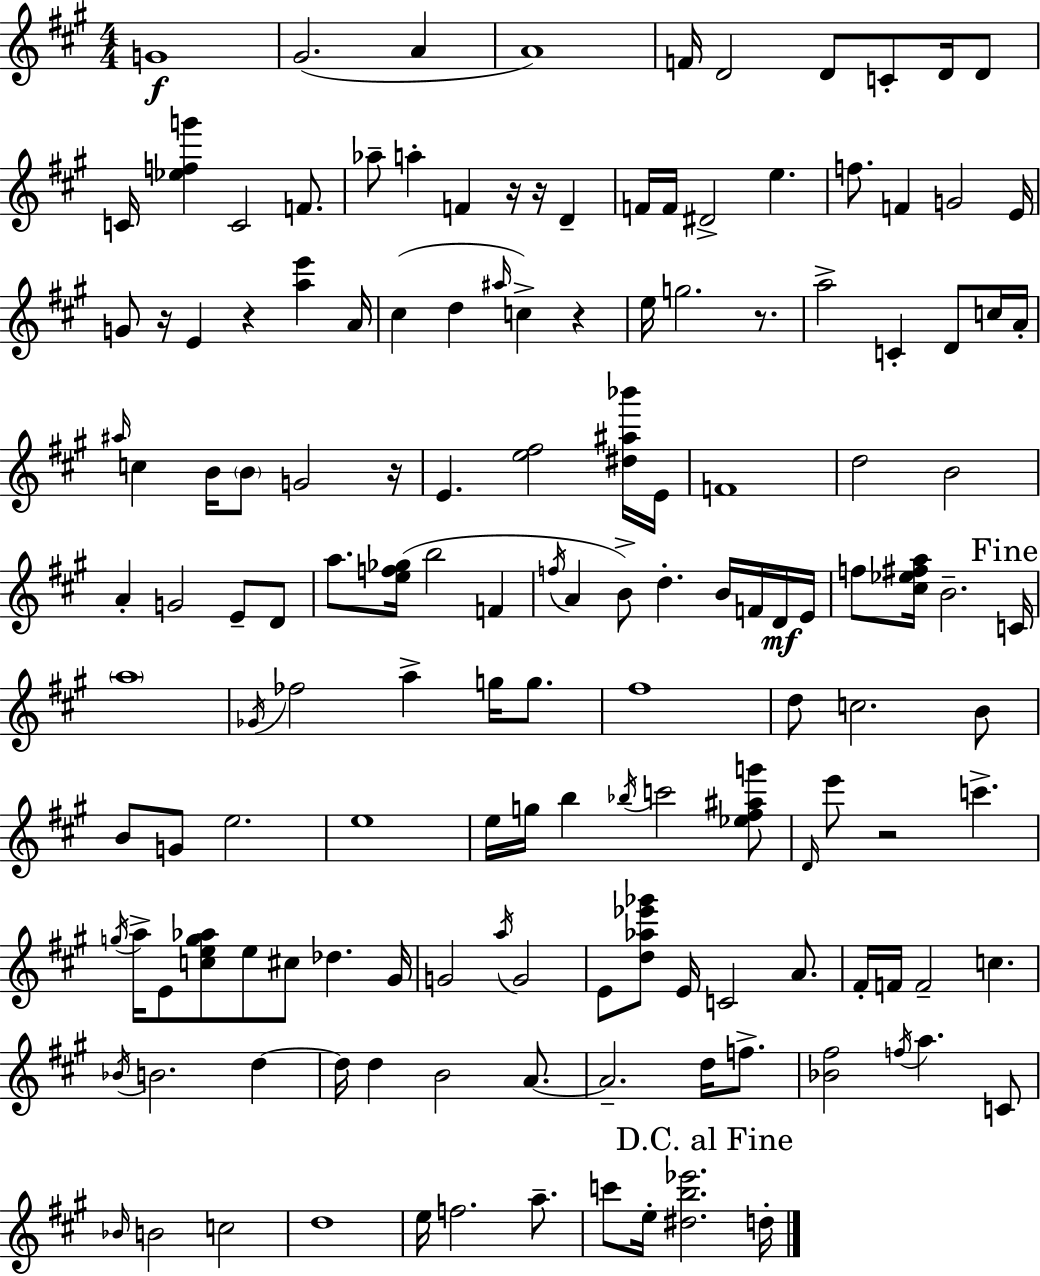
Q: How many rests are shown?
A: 8